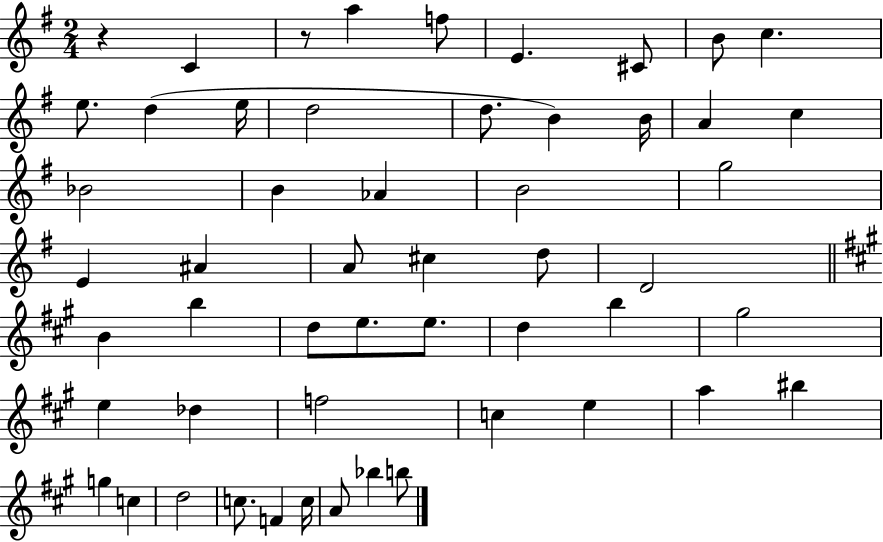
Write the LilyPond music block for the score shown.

{
  \clef treble
  \numericTimeSignature
  \time 2/4
  \key g \major
  r4 c'4 | r8 a''4 f''8 | e'4. cis'8 | b'8 c''4. | \break e''8. d''4( e''16 | d''2 | d''8. b'4) b'16 | a'4 c''4 | \break bes'2 | b'4 aes'4 | b'2 | g''2 | \break e'4 ais'4 | a'8 cis''4 d''8 | d'2 | \bar "||" \break \key a \major b'4 b''4 | d''8 e''8. e''8. | d''4 b''4 | gis''2 | \break e''4 des''4 | f''2 | c''4 e''4 | a''4 bis''4 | \break g''4 c''4 | d''2 | c''8. f'4 c''16 | a'8 bes''4 b''8 | \break \bar "|."
}